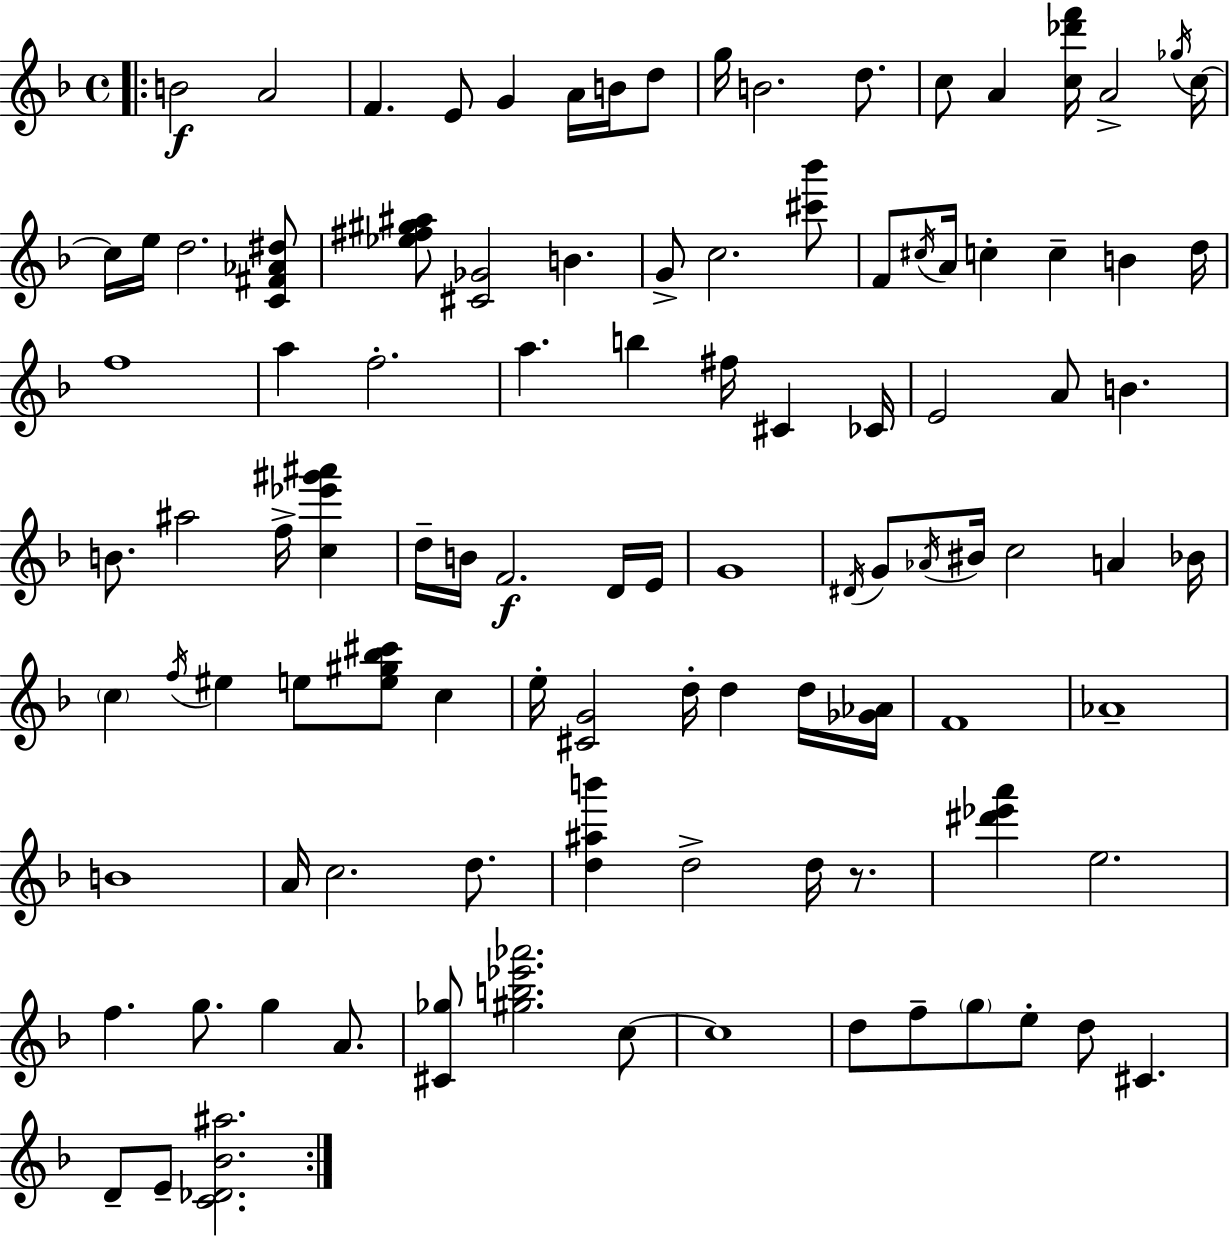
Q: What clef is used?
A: treble